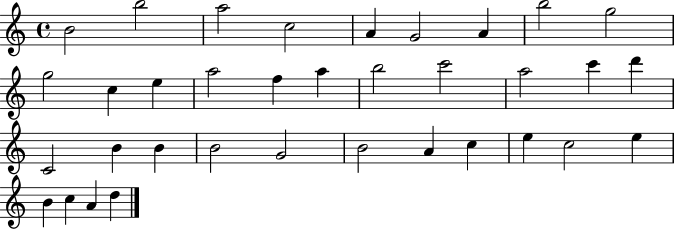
{
  \clef treble
  \time 4/4
  \defaultTimeSignature
  \key c \major
  b'2 b''2 | a''2 c''2 | a'4 g'2 a'4 | b''2 g''2 | \break g''2 c''4 e''4 | a''2 f''4 a''4 | b''2 c'''2 | a''2 c'''4 d'''4 | \break c'2 b'4 b'4 | b'2 g'2 | b'2 a'4 c''4 | e''4 c''2 e''4 | \break b'4 c''4 a'4 d''4 | \bar "|."
}